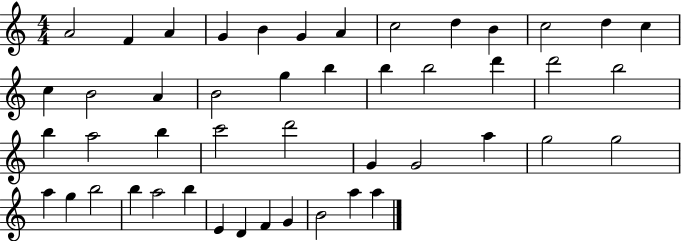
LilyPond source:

{
  \clef treble
  \numericTimeSignature
  \time 4/4
  \key c \major
  a'2 f'4 a'4 | g'4 b'4 g'4 a'4 | c''2 d''4 b'4 | c''2 d''4 c''4 | \break c''4 b'2 a'4 | b'2 g''4 b''4 | b''4 b''2 d'''4 | d'''2 b''2 | \break b''4 a''2 b''4 | c'''2 d'''2 | g'4 g'2 a''4 | g''2 g''2 | \break a''4 g''4 b''2 | b''4 a''2 b''4 | e'4 d'4 f'4 g'4 | b'2 a''4 a''4 | \break \bar "|."
}